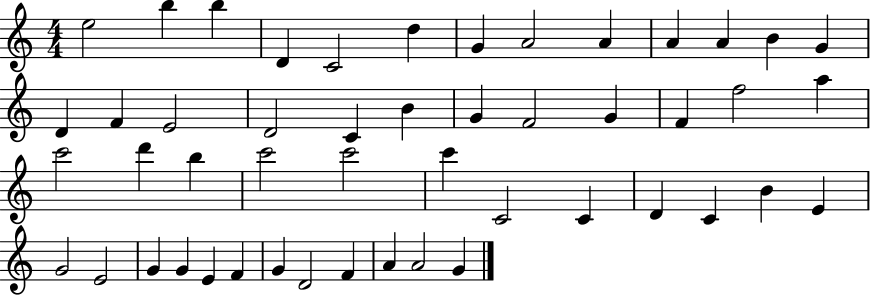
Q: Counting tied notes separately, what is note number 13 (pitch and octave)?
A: G4